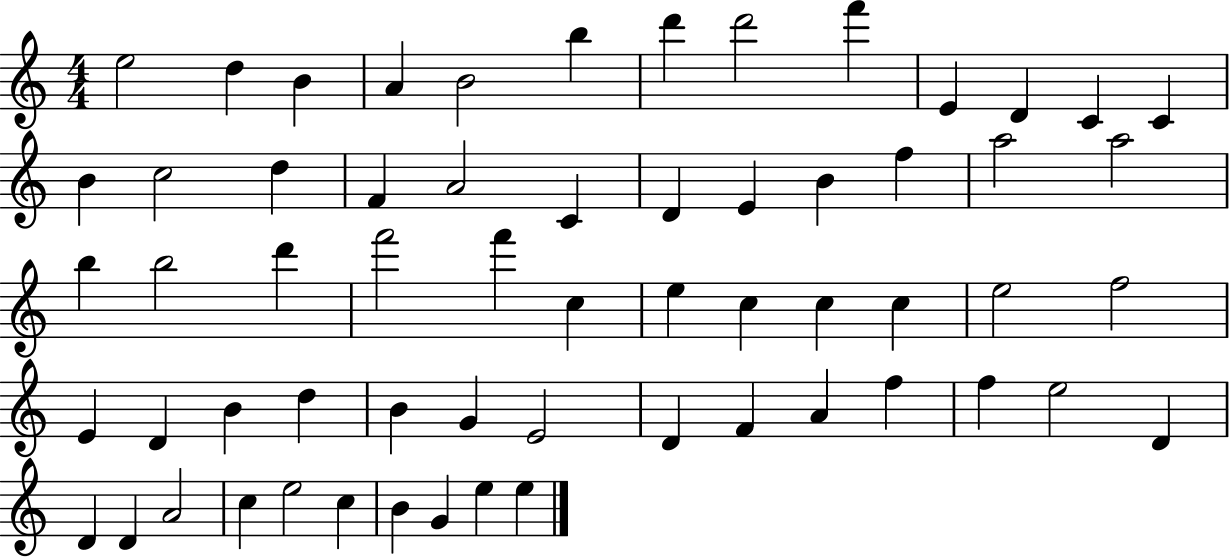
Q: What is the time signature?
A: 4/4